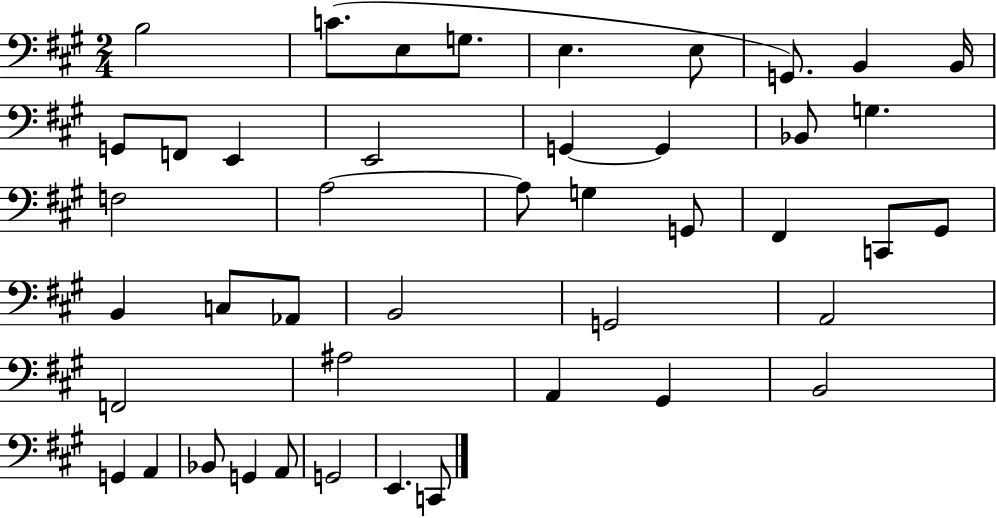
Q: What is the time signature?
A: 2/4